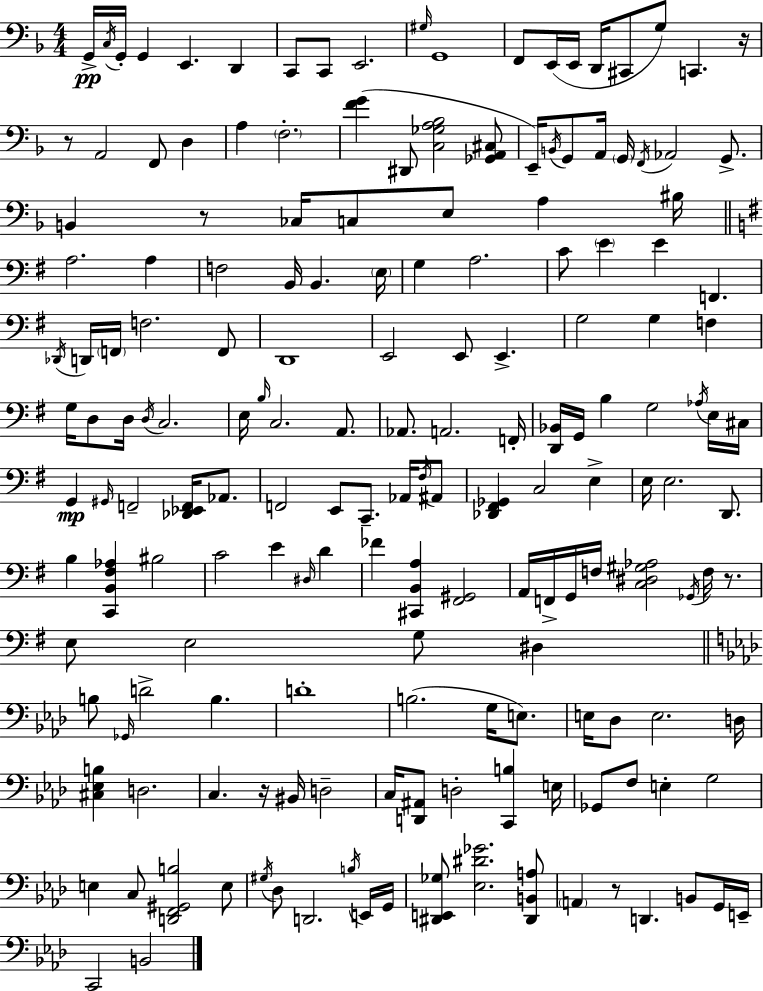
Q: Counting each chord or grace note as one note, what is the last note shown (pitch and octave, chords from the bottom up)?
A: B2